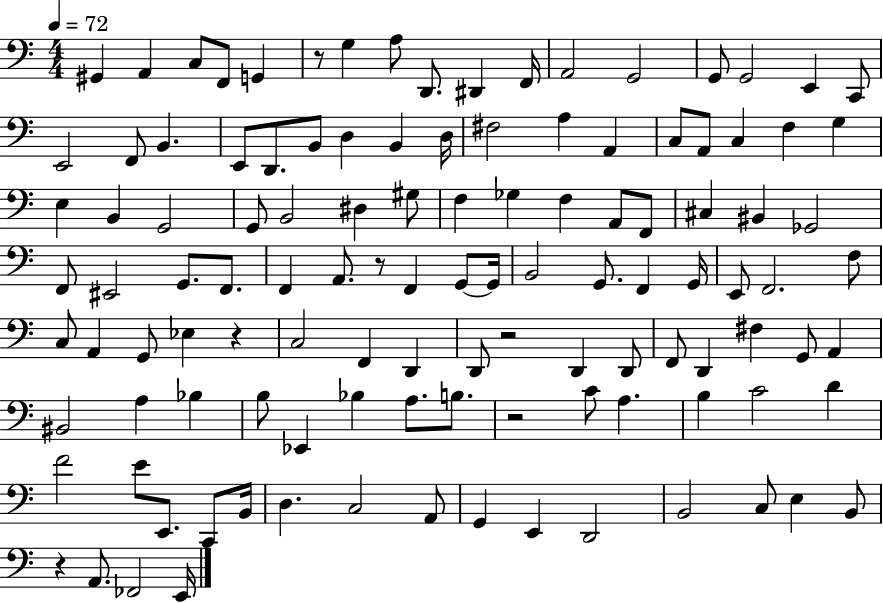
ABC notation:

X:1
T:
M:4/4
L:1/8
Q:1/4=72
K:C clef=bass
^G,,2 A,,2 C, F,, =G,,2 | z G,2 A, D,,3/2 ^D,,2 F,,/2 | A,,4 G,,4 | G,, G,,4 E,,2 C,, |
E,,4 F,, B,,3 | E,, D,,3/2 B,, D,2 B,,2 D,/2 | ^F,4 A,2 A,,2 | C, A,, C,2 F,2 G,2 |
E,2 B,,2 G,,4 | G,, B,,4 ^D,2 ^G, | F,2 _G,2 F,2 A,, F,, | ^C,2 ^B,,2 _G,,4 |
F,, ^E,,4 G,,3/2 F,,3/2 | F,,2 A,,3/2 z F,,2 G,,- G,,/2 | B,,4 G,,3/2 F,,2 G,,/2 | E,, F,,6 F, |
C, A,,2 G,, _E,2 z2 | C,4 F,,2 D,,2 | D,, z4 D,,2 D,, | F,, D,,2 ^F,2 G,, A,,2 |
^B,,4 A,2 _B,2 | B, _E,,2 _B,2 A,3/2 =B,3/2 | z4 C A,3 | B,2 C4 D2 |
F4 E E,,3/2 C,, B,,/2 | D,3 C,4 A,, | G,,2 E,,2 D,,4 | B,,4 C, E,2 B,, |
z2 A,,3/2 _F,,4 E,,/2 |]